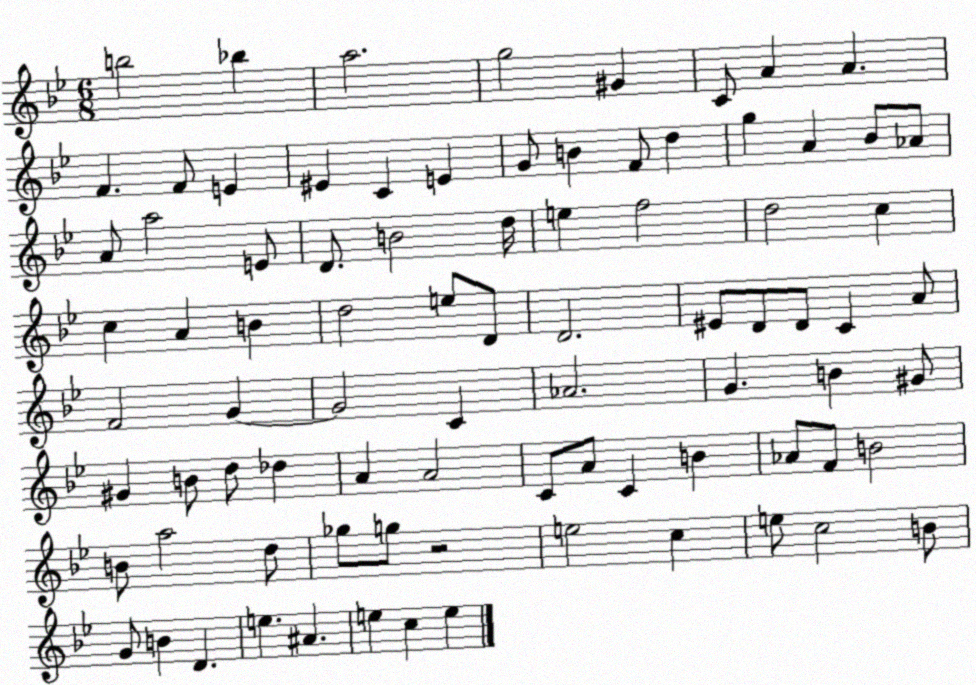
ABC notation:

X:1
T:
M:6/8
L:1/8
K:Bb
=b4 _b2 | a6 | g4 ^G2 | C A2 A3 |
F3 F =E2 | ^E2 C2 =E2 | G =B2 F d2 | g2 A2 B _A |
A a4 =E | D3/2 =B4 d/2 | =e2 f4 | d4 c2 |
c2 A2 =B2 | d4 =e D | D6 | ^E D D C2 A |
F4 G2- | G4 C2 | _A6 | G3 =B2 ^G |
^G2 =B d _d2 | A2 A4 | C A C2 =B2 | _A F =B4 |
=B a4 d | _g =g z4 | =e4 c2 | =e c4 =B |
G =B2 D3 | =e3 ^A3 | =e2 c2 =e2 |]